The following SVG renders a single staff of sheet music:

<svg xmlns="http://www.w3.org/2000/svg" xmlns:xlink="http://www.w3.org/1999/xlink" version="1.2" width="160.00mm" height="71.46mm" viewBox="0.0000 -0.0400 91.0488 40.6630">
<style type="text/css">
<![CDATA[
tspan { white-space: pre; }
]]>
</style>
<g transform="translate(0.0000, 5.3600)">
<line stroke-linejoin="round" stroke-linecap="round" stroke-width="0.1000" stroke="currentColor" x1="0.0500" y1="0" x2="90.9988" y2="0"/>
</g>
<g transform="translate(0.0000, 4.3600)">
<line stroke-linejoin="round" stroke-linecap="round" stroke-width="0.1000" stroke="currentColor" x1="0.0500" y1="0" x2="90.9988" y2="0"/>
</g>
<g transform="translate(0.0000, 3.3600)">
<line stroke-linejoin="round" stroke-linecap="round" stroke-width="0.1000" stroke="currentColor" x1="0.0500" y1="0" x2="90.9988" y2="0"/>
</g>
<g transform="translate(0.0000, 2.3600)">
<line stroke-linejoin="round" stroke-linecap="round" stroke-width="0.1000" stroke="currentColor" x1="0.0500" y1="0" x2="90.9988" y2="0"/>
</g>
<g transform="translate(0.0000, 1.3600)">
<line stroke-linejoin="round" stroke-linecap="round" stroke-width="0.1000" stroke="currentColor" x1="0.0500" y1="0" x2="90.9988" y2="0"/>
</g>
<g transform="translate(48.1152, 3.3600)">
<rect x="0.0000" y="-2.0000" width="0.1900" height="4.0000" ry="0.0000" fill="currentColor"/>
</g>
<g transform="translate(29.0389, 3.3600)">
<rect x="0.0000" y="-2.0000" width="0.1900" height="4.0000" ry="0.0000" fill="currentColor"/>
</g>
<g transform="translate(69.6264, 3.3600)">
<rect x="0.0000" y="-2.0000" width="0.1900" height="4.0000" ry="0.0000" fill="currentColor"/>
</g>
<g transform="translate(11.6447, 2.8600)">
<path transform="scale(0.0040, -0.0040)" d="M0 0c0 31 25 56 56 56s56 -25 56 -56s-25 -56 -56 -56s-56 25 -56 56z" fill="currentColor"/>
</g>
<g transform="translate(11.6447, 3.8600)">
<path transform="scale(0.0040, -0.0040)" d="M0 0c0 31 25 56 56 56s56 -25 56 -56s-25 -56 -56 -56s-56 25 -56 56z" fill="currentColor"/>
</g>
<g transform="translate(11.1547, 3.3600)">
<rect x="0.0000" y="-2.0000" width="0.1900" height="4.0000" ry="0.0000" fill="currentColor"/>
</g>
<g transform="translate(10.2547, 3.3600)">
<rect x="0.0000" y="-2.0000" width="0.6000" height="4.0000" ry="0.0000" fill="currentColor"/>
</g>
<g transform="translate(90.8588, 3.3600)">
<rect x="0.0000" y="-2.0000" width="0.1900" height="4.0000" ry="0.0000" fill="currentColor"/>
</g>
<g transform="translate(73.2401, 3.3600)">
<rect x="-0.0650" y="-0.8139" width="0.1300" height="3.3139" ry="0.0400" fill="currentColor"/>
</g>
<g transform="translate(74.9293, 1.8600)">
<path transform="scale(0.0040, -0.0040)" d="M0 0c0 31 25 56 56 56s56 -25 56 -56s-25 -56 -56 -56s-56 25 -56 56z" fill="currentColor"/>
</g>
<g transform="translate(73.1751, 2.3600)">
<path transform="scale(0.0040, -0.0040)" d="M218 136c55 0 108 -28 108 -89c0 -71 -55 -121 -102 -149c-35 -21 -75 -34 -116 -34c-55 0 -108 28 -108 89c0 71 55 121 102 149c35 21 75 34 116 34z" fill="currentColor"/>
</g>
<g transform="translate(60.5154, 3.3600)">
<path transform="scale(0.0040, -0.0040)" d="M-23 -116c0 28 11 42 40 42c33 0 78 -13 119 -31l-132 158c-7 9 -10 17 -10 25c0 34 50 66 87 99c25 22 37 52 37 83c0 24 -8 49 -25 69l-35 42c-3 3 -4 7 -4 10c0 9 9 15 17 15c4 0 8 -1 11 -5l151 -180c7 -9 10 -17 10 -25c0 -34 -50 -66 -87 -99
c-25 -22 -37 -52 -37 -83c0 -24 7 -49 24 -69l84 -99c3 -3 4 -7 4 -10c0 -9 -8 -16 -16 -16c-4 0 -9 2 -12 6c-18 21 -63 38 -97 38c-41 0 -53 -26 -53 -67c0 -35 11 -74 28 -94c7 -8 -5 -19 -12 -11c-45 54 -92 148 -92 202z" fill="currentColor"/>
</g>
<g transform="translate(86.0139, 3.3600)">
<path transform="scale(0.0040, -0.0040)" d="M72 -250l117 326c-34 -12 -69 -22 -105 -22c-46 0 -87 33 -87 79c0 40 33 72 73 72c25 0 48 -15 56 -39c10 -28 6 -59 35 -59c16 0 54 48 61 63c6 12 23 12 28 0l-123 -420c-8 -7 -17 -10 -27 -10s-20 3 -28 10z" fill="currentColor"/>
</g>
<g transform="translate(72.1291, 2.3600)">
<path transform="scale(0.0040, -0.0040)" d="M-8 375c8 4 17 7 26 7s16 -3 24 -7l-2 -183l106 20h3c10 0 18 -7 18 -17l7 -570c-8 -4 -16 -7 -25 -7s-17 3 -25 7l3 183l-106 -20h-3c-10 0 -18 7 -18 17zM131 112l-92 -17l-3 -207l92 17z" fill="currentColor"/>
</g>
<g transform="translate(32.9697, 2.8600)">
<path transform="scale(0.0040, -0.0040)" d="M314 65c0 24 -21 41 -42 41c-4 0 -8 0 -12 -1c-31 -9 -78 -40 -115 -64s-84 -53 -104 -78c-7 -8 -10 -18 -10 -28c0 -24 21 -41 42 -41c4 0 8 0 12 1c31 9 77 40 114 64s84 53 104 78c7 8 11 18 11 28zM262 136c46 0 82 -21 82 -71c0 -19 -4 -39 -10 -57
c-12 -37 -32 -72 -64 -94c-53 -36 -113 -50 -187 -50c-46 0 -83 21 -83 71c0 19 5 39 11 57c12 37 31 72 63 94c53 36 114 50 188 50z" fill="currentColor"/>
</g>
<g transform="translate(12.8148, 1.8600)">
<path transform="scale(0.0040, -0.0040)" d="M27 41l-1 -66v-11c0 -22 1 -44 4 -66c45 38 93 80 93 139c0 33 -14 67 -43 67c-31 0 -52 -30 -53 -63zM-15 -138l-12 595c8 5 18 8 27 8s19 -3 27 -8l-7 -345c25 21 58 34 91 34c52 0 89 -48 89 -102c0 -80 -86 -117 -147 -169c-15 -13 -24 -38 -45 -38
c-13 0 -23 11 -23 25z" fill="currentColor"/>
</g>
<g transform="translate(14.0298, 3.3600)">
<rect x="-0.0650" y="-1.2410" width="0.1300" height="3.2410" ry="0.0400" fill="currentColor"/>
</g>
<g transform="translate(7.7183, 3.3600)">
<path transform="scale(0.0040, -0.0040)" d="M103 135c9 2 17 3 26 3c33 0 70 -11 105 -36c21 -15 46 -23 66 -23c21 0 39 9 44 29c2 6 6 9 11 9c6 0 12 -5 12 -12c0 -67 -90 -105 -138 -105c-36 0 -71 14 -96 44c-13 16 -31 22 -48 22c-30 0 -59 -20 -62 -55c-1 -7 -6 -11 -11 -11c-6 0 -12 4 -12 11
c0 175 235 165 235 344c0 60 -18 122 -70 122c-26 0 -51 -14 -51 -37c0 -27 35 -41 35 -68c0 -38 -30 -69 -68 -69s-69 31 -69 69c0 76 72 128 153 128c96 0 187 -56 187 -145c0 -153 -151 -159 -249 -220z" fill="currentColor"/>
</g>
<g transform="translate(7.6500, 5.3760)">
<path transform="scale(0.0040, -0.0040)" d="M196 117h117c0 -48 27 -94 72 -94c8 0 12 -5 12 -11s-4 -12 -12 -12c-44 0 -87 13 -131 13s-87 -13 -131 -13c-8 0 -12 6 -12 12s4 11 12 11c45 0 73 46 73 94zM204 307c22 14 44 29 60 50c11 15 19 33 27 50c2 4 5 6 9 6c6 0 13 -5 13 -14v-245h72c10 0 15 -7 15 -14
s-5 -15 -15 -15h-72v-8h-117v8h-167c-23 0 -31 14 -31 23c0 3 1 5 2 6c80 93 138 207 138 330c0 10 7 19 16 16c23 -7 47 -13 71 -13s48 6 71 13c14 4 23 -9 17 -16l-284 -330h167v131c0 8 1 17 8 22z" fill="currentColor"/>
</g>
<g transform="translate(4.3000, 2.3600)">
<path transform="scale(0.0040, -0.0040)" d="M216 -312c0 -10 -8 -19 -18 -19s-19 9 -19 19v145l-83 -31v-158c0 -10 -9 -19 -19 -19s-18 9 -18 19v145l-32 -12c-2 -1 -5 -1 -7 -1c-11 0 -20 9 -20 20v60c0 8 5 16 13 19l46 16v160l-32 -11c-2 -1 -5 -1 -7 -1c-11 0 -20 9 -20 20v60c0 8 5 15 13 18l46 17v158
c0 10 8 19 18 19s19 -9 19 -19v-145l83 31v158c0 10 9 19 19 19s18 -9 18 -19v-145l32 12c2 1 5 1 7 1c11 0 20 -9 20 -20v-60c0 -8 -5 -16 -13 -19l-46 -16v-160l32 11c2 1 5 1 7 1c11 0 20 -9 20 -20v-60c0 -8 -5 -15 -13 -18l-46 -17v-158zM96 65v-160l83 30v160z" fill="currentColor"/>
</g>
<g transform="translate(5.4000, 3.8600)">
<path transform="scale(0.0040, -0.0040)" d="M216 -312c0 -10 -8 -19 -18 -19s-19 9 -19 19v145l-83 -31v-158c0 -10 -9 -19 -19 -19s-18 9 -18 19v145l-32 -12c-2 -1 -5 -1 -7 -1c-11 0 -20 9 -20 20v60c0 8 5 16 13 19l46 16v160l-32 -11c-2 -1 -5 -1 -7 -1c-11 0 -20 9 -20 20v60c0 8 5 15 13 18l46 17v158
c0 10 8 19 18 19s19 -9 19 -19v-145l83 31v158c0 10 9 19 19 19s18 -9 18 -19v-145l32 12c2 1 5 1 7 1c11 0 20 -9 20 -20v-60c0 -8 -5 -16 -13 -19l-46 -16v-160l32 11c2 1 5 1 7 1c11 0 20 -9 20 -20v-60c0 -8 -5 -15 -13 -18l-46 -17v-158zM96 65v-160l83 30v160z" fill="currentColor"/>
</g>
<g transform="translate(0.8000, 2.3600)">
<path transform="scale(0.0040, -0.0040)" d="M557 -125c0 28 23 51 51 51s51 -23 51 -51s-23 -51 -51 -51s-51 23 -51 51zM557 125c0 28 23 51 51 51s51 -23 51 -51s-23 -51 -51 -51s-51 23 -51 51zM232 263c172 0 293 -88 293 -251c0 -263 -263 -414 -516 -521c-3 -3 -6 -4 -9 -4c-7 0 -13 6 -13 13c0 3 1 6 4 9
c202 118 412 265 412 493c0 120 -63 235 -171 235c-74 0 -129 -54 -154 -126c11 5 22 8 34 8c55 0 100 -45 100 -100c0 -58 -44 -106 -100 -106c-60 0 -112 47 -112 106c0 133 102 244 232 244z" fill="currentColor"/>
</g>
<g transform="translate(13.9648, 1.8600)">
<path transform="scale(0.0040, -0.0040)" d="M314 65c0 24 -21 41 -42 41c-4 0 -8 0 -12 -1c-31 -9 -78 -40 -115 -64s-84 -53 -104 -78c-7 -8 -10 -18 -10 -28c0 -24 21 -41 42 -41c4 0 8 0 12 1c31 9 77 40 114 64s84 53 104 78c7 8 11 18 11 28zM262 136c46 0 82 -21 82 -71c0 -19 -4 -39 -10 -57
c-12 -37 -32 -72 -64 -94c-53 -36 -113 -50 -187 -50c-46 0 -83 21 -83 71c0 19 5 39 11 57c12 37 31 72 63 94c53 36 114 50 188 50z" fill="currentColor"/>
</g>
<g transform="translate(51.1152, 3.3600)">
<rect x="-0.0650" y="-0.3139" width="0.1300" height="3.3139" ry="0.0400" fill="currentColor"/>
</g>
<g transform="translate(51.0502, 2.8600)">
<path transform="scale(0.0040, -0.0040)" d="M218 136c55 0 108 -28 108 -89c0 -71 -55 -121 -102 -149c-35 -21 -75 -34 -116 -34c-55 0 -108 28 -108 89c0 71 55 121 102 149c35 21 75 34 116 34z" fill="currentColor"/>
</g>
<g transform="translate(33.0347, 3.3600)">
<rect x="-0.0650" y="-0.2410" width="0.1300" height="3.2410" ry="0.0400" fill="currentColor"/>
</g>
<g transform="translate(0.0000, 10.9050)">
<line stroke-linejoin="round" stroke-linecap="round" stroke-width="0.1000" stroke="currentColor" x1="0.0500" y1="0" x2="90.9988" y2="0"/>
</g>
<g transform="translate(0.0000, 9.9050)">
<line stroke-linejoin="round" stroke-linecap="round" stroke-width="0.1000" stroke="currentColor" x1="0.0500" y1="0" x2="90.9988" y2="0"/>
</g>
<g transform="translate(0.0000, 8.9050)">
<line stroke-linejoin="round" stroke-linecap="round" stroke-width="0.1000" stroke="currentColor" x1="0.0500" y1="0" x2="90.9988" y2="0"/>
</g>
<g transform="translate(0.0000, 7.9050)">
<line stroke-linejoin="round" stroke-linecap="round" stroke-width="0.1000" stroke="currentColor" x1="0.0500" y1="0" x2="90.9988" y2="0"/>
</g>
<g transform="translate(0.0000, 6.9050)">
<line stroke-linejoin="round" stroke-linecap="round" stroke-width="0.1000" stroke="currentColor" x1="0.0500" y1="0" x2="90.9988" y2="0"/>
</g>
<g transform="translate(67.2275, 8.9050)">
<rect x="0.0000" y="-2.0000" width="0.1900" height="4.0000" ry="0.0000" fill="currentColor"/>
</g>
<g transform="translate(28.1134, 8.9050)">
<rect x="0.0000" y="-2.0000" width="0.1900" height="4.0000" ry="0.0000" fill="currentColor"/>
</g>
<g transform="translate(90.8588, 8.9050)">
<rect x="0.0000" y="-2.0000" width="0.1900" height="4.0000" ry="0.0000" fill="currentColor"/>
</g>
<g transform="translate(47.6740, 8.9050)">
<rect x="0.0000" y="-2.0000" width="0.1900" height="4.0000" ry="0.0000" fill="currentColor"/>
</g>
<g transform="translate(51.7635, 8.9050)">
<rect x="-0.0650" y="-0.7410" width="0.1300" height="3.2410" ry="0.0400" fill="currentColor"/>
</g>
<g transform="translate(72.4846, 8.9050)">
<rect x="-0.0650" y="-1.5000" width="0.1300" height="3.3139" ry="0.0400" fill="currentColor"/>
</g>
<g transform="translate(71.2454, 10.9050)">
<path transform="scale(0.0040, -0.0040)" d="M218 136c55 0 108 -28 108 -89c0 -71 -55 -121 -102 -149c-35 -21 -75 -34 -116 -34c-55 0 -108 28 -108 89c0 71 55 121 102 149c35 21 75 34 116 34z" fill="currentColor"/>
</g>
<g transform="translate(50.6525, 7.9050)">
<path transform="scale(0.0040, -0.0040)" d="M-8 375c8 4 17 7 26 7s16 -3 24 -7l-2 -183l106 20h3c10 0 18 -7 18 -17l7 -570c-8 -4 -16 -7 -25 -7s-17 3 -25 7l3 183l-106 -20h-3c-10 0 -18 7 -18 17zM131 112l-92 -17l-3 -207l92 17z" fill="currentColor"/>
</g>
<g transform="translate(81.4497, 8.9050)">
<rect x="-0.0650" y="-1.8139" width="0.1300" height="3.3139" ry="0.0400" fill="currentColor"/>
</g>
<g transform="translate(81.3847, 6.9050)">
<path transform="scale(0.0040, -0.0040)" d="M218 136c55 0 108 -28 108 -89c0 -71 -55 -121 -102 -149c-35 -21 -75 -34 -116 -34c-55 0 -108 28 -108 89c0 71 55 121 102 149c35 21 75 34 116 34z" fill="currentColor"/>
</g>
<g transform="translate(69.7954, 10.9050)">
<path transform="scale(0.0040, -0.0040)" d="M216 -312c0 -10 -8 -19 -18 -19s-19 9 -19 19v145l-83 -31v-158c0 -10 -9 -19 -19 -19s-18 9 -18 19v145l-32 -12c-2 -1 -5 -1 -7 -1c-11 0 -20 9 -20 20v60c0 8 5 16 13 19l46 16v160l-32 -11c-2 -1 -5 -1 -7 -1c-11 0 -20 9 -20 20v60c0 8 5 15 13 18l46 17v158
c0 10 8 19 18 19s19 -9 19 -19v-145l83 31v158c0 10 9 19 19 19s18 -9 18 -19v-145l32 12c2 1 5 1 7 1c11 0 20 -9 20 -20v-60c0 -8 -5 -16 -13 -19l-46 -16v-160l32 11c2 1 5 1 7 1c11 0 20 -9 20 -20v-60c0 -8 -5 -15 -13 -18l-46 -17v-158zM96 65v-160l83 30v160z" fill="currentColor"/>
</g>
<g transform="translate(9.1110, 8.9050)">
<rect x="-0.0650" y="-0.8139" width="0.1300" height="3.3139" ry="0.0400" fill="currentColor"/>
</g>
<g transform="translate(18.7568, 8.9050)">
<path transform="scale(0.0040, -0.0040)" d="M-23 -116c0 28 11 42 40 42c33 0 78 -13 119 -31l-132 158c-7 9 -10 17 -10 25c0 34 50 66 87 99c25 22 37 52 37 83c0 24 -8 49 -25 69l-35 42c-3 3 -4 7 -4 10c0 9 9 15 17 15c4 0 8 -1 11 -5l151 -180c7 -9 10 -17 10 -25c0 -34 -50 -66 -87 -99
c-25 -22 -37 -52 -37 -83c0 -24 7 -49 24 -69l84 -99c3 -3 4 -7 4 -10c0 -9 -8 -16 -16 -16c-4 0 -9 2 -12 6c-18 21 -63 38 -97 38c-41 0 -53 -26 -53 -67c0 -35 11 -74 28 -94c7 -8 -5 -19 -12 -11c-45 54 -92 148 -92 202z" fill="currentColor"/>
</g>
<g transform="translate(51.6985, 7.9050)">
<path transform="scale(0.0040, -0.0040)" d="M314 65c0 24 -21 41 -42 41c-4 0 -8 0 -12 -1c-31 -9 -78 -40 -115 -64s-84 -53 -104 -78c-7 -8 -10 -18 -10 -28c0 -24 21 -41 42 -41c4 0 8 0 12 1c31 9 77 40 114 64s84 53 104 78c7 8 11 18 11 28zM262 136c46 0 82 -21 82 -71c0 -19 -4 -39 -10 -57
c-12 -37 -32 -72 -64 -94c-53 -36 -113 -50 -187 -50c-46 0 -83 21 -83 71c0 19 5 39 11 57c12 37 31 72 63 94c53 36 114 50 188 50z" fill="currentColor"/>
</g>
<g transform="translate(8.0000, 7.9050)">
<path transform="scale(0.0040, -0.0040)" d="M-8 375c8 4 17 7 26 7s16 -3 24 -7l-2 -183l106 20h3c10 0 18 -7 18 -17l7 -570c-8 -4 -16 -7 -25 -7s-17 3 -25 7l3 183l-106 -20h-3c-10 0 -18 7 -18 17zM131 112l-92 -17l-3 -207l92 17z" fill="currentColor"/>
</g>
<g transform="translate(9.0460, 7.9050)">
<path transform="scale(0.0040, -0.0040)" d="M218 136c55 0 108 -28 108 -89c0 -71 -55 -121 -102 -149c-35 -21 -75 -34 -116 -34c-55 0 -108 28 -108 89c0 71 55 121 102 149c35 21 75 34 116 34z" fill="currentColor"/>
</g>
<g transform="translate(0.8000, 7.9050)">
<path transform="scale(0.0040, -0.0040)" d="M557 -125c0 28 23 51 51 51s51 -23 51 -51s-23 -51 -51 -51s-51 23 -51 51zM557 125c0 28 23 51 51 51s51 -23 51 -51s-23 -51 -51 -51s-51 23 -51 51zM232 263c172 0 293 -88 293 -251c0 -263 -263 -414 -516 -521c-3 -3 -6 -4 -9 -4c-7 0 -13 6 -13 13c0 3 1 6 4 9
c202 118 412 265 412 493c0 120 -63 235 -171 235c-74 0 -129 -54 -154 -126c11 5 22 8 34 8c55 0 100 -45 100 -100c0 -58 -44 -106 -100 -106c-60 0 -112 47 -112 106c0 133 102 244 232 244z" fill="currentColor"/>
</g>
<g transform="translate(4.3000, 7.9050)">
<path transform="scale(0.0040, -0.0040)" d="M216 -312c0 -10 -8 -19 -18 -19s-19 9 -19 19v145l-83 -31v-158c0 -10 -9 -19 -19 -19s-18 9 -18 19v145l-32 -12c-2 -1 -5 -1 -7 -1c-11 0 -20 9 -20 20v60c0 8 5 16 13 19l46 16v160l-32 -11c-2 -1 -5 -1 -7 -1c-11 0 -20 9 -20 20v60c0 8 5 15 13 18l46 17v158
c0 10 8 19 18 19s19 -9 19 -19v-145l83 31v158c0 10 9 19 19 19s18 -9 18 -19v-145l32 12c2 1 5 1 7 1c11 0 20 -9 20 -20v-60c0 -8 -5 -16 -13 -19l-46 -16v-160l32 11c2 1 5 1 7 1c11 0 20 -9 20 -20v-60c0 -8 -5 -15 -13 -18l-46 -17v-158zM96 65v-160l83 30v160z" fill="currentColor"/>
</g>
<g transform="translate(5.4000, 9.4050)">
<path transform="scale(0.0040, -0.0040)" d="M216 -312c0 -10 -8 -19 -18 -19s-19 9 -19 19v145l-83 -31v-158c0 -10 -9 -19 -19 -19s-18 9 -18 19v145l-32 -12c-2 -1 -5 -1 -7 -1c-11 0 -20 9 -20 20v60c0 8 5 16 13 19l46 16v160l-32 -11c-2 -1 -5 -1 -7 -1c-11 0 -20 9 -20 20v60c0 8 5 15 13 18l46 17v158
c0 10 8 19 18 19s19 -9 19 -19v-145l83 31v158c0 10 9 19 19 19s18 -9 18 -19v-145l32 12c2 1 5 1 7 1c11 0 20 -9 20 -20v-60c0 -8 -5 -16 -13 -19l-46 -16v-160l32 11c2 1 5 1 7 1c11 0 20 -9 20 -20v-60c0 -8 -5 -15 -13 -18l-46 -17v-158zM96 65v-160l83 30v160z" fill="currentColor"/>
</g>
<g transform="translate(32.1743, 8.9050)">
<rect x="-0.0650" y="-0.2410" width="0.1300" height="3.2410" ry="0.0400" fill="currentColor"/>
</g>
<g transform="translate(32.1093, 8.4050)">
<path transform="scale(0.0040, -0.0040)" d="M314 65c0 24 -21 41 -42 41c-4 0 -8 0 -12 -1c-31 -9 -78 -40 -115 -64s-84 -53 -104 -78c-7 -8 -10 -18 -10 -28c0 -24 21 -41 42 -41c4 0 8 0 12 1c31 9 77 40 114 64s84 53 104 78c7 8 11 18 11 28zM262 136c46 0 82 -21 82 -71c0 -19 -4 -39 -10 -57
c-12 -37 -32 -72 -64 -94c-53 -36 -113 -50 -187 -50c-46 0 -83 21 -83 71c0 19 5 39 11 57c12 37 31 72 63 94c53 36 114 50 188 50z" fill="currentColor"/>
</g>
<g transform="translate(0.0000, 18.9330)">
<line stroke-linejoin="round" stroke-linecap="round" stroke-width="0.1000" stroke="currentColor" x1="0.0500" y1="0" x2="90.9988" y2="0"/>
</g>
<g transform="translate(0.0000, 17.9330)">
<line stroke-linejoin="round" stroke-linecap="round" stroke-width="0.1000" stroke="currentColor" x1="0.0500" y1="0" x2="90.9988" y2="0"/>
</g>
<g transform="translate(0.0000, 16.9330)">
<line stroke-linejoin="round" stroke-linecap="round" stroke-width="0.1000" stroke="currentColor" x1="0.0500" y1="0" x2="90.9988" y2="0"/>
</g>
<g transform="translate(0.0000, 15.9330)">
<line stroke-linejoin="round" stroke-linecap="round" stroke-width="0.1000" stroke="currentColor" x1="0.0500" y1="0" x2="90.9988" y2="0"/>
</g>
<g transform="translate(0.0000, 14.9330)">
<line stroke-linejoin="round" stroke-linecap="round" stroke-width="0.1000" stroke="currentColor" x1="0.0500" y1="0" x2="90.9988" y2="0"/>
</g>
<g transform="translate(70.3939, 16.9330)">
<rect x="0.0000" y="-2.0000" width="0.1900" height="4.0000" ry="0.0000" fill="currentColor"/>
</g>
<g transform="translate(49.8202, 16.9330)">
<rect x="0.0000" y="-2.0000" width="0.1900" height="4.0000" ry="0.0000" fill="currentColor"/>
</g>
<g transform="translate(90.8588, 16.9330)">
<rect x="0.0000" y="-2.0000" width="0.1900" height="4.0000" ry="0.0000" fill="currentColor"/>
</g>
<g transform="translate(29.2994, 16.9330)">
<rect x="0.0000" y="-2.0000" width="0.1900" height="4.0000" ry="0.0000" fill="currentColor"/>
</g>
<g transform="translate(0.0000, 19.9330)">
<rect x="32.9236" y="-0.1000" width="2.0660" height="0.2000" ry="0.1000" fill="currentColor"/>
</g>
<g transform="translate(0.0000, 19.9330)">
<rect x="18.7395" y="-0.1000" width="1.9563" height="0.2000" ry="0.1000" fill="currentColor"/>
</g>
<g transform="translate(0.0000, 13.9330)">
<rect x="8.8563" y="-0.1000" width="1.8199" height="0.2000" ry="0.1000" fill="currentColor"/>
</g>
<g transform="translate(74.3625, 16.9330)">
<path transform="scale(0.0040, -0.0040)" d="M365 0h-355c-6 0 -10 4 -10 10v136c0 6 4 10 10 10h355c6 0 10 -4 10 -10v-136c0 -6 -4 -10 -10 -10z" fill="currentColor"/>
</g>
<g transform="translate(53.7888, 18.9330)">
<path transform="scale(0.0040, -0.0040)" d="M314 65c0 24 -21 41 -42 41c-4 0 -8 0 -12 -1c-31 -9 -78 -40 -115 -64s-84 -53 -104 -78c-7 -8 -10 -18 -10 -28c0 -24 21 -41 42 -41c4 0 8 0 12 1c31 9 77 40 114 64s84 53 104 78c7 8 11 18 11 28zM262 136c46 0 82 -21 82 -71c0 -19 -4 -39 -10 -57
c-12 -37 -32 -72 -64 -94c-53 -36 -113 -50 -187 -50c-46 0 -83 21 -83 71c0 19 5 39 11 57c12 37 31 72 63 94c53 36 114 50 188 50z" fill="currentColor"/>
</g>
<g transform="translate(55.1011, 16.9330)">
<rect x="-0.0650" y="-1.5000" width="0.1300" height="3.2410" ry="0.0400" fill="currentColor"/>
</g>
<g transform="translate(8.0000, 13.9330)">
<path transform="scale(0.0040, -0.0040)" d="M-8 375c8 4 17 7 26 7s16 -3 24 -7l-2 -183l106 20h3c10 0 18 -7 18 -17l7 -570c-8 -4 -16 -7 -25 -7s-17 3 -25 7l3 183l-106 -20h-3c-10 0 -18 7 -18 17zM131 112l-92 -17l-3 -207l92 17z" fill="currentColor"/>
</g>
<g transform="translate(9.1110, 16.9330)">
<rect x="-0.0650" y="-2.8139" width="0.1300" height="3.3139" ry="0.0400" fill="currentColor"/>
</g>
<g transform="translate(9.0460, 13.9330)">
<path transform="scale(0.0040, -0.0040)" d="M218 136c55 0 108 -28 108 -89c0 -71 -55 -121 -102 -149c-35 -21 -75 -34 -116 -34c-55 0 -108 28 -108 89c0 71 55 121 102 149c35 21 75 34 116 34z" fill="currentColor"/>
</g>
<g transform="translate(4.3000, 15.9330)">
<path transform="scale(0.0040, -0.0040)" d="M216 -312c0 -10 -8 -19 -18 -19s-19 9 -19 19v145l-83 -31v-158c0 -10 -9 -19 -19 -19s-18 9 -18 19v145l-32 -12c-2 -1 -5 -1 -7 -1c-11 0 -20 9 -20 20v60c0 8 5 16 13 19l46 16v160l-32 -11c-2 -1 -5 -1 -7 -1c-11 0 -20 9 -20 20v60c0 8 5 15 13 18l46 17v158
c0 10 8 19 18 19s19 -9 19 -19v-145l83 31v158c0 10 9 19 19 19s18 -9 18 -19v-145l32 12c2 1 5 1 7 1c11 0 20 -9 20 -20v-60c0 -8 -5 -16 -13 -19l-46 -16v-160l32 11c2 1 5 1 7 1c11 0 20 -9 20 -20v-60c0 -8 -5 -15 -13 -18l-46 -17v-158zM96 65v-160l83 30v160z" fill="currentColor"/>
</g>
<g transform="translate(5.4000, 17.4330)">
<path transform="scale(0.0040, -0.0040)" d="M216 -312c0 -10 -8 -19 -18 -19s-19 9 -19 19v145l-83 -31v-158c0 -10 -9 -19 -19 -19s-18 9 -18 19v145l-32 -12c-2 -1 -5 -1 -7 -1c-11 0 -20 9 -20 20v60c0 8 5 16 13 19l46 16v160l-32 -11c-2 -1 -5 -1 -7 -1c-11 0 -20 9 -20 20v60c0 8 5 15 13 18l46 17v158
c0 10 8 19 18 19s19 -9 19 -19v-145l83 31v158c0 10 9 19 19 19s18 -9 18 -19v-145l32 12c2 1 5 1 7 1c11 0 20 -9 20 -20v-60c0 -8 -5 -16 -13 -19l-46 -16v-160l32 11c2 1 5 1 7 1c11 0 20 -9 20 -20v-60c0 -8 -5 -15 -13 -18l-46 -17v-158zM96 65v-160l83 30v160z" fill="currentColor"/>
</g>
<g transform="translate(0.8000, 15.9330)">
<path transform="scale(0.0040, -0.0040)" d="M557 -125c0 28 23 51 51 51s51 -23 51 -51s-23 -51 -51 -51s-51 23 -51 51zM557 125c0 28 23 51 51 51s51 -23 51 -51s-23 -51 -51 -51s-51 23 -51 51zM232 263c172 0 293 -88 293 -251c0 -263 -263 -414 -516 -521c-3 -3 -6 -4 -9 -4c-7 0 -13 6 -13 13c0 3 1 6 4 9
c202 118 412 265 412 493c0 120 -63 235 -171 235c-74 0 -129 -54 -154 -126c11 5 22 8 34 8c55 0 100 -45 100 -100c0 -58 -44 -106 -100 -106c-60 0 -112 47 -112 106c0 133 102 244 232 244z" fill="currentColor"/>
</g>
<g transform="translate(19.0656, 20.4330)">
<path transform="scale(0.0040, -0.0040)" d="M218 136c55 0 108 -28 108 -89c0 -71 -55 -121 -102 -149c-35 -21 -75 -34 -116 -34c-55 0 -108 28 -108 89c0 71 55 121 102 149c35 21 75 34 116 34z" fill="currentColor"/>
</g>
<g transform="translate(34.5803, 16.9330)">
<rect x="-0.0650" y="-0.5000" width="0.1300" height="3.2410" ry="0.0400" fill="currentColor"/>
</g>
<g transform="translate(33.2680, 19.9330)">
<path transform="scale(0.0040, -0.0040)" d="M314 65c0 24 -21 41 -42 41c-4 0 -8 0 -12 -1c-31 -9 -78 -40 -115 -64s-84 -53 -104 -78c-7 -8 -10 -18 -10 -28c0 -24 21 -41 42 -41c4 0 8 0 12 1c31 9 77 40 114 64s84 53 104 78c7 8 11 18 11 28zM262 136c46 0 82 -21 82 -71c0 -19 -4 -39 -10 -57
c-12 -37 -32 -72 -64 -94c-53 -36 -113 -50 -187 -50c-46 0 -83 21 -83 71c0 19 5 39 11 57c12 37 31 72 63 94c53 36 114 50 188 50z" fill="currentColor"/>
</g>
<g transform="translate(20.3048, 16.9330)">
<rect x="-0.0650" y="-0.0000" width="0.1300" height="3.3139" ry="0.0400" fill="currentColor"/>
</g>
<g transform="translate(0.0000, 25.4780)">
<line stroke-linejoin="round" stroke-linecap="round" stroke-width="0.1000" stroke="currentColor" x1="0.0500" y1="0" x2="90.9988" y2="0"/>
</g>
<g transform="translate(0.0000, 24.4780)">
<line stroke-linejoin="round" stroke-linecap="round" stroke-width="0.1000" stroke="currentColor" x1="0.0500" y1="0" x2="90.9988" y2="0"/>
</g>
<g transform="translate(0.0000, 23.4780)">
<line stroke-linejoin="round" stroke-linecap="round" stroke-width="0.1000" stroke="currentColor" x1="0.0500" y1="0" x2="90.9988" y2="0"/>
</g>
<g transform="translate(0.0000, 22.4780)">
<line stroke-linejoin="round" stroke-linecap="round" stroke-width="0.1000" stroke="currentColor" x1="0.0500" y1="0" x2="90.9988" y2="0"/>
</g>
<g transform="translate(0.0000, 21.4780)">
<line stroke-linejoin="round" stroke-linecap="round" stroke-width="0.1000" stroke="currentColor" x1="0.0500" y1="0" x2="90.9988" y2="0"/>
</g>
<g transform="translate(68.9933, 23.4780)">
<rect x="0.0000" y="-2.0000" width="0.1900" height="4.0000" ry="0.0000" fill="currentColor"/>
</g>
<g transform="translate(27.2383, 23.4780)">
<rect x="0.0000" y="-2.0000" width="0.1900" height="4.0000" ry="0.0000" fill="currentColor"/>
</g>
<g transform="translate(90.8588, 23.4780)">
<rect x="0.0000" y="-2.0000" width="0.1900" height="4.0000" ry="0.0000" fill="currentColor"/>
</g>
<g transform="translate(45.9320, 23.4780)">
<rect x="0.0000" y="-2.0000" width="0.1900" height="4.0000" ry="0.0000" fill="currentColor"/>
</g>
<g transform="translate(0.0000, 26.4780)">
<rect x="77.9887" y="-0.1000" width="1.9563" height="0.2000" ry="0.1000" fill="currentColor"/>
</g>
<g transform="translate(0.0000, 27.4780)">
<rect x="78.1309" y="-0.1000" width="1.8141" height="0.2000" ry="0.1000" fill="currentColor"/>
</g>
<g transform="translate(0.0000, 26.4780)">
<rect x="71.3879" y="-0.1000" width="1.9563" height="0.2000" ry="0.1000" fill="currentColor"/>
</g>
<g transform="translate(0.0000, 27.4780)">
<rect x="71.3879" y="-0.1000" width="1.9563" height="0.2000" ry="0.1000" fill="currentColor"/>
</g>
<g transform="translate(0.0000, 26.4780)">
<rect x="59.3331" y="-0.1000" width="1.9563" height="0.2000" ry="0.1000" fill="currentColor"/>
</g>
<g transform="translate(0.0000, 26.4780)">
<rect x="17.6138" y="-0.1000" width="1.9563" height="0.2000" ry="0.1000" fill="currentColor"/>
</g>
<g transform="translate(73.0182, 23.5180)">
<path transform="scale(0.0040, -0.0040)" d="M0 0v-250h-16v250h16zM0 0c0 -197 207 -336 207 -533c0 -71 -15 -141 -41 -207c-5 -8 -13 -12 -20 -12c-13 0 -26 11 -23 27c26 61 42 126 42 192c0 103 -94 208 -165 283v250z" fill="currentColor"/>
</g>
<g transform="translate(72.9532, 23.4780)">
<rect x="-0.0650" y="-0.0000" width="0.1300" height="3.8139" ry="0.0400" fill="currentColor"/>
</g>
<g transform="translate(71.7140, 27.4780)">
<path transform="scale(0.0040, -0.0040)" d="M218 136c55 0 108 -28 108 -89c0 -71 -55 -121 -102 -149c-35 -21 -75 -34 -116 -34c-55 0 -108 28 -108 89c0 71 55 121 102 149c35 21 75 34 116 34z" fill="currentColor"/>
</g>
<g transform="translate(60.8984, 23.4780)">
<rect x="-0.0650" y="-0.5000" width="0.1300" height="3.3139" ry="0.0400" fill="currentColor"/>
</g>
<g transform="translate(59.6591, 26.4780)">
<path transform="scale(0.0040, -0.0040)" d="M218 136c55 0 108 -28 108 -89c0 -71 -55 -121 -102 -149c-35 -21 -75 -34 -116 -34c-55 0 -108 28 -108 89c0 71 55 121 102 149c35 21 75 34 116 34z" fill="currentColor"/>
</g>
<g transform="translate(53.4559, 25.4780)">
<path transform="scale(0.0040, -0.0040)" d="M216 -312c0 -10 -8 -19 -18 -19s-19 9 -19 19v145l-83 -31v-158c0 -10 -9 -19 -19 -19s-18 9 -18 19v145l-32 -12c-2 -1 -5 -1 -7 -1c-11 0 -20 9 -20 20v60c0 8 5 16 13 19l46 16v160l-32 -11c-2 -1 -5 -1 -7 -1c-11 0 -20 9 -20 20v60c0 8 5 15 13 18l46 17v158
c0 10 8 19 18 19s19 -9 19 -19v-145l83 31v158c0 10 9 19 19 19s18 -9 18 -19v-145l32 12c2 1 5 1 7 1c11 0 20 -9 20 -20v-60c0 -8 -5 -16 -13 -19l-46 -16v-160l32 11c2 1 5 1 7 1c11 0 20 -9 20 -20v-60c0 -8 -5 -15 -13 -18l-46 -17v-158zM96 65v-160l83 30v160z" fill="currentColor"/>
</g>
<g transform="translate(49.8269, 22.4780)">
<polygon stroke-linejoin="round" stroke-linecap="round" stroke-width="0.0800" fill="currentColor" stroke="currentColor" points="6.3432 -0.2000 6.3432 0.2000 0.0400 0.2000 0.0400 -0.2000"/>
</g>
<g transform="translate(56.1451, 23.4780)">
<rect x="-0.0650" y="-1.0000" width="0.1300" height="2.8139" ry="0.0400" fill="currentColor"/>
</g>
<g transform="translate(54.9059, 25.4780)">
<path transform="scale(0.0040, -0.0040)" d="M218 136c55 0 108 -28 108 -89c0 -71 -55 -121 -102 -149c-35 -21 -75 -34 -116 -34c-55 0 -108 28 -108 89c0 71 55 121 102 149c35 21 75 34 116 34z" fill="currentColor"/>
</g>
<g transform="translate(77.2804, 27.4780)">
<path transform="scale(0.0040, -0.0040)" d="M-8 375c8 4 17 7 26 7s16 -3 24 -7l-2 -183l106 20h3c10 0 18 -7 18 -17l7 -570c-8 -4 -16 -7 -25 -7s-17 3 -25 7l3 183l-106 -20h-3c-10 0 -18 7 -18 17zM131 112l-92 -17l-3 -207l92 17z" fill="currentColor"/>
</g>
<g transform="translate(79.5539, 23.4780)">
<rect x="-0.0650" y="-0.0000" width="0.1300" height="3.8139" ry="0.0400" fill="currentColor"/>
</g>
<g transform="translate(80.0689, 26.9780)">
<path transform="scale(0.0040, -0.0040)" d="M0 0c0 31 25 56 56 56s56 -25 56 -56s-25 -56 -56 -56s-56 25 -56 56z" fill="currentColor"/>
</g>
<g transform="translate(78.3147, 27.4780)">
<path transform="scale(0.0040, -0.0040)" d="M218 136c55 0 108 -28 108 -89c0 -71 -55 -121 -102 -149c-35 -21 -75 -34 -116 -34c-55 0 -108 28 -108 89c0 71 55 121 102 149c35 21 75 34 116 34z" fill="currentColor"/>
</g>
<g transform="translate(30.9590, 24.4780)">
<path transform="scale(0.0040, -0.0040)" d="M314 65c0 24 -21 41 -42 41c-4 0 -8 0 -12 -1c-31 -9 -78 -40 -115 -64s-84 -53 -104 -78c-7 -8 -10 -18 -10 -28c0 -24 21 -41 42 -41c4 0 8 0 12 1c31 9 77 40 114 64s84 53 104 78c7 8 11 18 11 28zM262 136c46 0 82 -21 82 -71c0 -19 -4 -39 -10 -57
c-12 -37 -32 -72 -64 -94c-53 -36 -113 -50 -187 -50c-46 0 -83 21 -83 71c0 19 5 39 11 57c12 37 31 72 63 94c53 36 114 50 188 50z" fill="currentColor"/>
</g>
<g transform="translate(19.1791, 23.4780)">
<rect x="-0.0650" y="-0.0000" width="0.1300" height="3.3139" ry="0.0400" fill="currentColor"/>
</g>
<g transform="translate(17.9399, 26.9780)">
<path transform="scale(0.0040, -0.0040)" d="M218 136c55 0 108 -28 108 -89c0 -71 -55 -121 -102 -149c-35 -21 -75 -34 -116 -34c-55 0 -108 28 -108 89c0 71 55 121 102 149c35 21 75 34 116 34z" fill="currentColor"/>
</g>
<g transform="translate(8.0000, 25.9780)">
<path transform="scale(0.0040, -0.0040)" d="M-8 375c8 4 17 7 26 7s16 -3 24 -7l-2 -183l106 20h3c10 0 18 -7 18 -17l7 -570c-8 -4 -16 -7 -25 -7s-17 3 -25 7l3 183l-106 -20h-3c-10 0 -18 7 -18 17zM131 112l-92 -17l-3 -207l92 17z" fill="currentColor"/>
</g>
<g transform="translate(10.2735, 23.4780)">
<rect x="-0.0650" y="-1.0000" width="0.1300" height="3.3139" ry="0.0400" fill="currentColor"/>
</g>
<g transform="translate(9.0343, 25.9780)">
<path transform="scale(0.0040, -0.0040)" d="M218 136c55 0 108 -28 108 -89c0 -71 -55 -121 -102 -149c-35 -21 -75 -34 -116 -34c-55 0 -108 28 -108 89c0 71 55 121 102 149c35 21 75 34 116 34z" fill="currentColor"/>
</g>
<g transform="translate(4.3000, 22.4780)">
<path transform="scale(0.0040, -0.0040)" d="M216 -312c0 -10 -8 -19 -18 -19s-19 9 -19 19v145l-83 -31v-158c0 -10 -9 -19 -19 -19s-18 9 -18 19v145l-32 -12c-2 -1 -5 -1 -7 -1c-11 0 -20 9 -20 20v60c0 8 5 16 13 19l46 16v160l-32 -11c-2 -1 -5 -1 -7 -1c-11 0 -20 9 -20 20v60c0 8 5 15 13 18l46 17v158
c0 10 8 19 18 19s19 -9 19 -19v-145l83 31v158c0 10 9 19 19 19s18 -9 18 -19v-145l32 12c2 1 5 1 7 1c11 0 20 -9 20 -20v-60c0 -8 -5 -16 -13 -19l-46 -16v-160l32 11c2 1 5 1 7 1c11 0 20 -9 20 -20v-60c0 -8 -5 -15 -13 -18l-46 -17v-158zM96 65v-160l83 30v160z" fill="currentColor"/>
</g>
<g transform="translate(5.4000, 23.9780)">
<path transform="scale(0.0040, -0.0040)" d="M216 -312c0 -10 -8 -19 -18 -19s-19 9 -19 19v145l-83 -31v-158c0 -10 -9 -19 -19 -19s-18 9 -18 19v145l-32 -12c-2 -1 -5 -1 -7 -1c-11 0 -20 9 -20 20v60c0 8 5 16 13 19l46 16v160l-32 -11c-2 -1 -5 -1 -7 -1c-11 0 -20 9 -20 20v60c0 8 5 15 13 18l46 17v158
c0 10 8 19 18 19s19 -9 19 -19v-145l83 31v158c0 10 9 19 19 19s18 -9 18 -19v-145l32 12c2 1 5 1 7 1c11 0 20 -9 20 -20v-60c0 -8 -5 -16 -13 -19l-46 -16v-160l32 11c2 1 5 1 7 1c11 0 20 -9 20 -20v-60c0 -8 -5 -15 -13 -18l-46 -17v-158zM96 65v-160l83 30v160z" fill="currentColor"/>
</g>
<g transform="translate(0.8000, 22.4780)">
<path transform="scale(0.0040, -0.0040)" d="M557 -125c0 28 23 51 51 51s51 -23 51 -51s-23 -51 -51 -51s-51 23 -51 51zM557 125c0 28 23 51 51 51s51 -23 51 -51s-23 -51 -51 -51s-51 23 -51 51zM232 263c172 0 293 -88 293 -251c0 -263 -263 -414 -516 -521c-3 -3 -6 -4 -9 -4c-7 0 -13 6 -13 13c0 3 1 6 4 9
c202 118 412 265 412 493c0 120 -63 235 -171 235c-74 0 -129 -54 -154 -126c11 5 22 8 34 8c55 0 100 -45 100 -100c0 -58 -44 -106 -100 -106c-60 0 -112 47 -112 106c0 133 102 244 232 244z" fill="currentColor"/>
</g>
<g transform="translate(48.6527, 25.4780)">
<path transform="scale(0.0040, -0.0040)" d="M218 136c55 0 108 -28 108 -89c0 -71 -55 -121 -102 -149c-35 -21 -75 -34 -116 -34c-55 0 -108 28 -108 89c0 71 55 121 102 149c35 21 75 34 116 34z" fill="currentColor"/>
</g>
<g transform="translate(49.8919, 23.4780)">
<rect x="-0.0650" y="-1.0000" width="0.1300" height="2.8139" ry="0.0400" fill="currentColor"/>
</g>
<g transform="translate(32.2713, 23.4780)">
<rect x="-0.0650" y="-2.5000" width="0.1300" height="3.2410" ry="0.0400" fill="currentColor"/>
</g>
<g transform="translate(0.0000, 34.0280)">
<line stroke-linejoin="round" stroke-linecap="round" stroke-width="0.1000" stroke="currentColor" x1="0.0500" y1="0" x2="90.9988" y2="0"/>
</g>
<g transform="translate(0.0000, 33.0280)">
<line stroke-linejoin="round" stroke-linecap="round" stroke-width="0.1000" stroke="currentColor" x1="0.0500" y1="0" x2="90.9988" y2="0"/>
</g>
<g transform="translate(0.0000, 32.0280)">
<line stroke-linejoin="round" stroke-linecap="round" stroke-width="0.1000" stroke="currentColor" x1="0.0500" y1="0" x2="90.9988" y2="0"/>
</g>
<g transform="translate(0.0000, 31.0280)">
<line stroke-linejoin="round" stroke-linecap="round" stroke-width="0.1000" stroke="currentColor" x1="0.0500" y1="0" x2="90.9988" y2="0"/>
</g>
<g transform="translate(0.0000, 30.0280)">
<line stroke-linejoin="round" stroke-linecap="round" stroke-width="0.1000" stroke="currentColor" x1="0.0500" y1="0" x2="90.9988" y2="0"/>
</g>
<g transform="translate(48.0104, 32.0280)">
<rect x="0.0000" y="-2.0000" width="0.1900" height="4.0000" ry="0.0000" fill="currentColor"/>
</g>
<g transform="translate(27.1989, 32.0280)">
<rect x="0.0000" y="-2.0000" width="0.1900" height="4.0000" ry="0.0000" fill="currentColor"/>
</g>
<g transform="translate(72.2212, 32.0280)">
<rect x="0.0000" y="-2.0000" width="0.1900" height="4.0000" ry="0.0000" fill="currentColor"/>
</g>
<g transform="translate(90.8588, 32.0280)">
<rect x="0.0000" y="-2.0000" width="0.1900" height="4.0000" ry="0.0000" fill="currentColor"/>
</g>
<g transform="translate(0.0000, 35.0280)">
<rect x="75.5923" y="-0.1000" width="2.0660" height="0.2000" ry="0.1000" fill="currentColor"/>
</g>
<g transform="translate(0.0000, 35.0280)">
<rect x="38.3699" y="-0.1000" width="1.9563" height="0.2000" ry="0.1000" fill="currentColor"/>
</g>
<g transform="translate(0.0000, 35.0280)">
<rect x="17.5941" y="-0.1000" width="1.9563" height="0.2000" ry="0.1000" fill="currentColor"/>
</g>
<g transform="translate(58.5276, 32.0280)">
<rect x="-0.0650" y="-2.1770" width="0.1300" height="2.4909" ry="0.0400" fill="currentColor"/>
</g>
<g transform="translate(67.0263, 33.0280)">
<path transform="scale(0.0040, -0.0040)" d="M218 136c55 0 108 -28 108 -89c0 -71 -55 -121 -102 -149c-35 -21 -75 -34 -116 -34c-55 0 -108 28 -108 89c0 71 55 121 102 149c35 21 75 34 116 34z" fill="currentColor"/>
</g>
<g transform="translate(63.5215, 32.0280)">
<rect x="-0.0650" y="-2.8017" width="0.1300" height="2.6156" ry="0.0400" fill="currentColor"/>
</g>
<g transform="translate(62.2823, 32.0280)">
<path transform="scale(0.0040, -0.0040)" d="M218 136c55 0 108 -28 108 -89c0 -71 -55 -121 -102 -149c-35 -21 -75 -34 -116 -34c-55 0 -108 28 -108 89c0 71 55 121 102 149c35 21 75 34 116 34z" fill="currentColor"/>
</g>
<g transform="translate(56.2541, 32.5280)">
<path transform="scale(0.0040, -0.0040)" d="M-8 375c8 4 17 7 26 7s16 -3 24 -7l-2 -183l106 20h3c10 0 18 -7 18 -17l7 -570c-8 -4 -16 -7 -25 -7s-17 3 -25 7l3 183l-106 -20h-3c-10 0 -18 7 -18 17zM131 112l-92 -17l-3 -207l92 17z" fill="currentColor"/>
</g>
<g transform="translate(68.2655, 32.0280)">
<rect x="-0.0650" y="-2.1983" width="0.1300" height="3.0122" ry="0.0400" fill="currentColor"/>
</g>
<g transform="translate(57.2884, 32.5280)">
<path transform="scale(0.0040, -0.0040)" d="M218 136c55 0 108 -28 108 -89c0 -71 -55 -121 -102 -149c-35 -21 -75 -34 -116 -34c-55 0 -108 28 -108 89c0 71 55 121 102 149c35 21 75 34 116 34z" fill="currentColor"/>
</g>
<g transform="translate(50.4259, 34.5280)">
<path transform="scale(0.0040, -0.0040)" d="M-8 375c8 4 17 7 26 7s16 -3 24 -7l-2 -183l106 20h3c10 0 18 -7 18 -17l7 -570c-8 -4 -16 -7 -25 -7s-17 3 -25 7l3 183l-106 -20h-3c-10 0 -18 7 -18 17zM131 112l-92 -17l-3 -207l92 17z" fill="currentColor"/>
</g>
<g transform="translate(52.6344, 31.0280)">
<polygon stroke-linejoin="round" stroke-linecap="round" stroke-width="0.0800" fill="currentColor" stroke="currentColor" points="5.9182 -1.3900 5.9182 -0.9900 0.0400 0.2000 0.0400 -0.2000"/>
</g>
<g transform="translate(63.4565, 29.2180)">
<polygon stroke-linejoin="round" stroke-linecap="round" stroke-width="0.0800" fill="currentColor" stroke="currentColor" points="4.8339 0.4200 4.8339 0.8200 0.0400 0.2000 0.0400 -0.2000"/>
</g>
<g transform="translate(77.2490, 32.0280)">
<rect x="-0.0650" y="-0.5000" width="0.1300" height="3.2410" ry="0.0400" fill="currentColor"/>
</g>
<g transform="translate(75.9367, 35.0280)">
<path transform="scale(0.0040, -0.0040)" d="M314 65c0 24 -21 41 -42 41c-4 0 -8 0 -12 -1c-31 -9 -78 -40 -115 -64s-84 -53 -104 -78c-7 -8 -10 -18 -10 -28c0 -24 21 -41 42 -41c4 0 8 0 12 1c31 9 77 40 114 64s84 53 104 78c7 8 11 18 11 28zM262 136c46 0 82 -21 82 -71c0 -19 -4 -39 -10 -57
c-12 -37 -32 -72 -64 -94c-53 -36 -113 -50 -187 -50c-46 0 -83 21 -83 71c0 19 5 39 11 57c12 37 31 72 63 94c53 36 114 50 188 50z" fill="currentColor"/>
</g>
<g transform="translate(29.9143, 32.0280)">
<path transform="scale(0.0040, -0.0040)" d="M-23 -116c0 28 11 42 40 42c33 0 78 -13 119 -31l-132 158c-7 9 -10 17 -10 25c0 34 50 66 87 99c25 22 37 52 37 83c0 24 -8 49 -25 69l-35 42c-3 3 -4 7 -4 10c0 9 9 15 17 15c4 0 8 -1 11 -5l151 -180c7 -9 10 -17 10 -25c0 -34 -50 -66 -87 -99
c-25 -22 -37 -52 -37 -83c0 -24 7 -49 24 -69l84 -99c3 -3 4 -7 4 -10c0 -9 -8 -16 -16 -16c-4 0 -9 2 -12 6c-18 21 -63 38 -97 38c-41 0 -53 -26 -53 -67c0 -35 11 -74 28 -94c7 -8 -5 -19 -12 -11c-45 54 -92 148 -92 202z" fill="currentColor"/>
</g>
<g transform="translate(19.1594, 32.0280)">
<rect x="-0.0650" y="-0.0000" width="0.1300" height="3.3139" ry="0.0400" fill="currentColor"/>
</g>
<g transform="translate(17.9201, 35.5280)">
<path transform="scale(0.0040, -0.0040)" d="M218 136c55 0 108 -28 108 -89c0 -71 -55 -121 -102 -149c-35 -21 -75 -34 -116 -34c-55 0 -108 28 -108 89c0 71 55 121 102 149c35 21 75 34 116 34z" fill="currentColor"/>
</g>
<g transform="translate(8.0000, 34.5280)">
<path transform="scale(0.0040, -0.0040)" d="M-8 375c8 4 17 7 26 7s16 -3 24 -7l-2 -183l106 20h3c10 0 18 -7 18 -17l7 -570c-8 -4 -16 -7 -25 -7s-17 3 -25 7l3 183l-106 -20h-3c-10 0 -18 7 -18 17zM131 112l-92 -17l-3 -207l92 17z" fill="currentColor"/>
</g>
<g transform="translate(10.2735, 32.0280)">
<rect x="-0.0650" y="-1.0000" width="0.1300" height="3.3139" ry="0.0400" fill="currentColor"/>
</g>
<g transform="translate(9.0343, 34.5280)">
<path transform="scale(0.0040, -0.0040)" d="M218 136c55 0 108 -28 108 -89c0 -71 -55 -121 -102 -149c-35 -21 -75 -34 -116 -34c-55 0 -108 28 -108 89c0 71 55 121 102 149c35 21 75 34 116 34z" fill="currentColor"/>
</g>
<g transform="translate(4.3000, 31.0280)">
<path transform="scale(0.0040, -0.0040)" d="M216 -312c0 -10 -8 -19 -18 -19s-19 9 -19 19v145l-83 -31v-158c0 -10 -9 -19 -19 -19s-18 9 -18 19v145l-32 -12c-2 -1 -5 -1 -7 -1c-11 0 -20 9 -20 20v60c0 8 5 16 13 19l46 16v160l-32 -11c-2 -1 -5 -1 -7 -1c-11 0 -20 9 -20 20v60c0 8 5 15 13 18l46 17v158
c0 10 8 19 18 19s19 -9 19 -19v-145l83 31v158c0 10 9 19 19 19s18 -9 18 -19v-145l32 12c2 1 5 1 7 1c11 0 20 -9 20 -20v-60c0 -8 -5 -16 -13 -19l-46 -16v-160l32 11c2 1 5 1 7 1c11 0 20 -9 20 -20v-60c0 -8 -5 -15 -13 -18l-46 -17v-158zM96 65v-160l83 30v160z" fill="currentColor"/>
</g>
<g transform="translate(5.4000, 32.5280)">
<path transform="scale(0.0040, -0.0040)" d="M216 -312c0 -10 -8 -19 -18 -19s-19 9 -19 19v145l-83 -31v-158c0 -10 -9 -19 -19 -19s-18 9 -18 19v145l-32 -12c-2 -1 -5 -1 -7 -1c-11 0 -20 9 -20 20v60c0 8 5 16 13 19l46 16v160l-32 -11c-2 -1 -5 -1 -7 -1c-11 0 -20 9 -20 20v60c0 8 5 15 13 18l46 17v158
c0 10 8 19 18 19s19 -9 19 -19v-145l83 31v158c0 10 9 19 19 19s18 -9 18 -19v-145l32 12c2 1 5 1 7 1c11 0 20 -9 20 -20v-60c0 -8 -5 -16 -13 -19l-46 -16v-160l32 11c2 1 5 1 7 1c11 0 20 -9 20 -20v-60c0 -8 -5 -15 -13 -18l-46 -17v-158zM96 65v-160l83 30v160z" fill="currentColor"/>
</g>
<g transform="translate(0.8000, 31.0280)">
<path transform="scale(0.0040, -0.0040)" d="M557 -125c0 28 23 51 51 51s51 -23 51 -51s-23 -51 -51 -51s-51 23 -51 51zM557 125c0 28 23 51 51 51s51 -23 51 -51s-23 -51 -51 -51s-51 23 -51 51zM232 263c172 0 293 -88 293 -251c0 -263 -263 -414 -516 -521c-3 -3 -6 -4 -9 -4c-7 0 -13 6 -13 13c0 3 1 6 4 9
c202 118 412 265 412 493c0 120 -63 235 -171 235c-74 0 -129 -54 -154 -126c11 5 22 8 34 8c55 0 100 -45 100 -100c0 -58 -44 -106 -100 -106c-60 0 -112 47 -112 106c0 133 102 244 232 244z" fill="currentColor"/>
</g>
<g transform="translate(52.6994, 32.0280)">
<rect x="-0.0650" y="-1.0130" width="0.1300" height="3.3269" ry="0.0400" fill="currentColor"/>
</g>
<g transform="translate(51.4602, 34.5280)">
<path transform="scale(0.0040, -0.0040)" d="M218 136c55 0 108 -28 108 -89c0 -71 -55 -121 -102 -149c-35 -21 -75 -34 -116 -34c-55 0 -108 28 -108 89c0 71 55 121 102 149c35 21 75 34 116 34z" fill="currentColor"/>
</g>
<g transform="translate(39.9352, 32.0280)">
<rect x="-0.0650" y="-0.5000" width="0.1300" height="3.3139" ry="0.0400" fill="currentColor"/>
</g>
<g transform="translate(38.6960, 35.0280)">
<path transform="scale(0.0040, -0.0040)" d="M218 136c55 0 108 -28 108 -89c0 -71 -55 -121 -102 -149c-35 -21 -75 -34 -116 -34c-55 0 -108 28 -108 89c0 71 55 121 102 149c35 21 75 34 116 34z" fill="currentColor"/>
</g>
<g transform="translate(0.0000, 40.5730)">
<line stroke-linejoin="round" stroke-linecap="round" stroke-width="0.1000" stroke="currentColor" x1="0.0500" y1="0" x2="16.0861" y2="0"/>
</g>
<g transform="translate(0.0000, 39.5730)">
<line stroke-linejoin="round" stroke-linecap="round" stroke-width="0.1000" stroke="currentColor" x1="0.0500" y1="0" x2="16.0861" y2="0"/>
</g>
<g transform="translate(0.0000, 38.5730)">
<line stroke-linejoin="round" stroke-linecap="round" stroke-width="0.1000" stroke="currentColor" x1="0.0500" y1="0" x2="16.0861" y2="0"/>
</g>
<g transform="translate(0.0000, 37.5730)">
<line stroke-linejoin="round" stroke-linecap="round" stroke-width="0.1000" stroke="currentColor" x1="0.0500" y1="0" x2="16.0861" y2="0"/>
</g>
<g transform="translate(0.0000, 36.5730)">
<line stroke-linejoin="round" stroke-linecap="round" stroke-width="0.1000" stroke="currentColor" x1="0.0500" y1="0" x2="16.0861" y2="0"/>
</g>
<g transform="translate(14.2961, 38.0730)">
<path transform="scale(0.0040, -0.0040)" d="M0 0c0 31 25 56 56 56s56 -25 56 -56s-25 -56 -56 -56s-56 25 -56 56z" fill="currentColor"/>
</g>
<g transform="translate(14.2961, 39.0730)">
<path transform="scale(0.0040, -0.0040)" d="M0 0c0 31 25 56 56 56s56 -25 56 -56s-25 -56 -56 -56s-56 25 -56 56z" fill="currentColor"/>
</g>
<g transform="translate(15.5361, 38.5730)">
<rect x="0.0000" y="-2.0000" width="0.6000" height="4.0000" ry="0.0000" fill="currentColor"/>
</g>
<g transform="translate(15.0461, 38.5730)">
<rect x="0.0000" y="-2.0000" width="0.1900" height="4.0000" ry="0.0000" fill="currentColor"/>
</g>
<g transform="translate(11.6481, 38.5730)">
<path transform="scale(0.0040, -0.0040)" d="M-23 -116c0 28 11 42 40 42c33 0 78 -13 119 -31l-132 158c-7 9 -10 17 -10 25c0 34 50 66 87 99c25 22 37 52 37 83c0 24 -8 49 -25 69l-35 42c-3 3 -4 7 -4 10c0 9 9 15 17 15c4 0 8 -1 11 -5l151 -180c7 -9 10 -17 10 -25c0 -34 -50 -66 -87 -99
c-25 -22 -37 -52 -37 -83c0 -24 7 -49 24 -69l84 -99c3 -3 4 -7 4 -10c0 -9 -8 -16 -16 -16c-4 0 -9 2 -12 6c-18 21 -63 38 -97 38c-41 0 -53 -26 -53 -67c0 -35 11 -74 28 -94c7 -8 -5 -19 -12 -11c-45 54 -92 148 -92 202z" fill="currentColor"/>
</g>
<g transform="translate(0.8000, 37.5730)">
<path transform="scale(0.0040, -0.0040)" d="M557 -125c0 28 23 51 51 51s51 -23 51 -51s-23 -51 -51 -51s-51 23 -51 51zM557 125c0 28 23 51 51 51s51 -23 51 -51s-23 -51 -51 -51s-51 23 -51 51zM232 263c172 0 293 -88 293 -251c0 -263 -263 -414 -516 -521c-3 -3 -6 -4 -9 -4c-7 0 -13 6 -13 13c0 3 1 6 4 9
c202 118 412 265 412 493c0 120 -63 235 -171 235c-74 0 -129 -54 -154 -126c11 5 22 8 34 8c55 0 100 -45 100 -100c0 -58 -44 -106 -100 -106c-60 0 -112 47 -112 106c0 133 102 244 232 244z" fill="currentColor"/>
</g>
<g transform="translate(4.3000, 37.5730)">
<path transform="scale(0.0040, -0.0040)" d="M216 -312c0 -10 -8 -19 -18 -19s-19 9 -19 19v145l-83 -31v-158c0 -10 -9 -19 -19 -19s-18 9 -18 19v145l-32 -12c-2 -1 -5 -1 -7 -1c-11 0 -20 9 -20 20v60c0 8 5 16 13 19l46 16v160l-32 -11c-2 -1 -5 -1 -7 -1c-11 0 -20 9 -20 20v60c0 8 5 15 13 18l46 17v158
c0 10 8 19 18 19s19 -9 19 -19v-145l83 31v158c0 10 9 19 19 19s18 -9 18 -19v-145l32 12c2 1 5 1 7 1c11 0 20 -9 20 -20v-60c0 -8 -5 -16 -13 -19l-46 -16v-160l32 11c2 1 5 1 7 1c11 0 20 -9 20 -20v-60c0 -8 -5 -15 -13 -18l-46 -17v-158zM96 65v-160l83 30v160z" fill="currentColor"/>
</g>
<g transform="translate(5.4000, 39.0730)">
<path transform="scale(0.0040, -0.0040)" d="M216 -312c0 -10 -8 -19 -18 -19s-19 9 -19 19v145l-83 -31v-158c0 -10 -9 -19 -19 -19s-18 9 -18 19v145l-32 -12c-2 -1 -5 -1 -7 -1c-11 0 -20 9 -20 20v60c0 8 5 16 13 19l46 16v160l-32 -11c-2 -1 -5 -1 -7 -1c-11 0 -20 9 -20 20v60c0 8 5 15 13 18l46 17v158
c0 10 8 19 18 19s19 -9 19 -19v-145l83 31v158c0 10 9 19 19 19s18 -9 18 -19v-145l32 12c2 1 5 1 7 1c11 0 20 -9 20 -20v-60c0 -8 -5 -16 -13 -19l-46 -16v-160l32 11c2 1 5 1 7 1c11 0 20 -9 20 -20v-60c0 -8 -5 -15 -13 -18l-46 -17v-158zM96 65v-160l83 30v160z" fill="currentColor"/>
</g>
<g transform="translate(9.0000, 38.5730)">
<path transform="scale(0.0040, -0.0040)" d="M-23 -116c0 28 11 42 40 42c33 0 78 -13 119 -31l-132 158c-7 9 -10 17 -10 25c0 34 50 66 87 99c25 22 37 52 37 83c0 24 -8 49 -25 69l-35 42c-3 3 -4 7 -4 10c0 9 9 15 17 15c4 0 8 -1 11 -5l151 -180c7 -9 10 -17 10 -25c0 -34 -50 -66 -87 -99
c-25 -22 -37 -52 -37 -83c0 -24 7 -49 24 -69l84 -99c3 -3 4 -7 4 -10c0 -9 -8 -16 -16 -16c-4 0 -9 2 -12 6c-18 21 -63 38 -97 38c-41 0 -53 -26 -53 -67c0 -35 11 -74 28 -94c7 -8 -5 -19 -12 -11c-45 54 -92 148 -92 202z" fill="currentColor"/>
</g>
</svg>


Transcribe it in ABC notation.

X:1
T:
M:2/4
L:1/8
K:D clef=bass
|: _G,4 | E,4 | E,2 z2 | =F,3 z |
=F,2 z2 | E,4 | =F,4 | ^G,,2 A,2 |
=C2 D,,2 | E,,4 | G,,4 | z4 |
=F,,2 D,,2 | B,,4 | G,, ^G,, E,,2 | C,, =C,,3 |
=F,,2 D,,2 | z2 E,,2 | =F,, =C, D, B,, | E,,4 |
z2 z2 :|